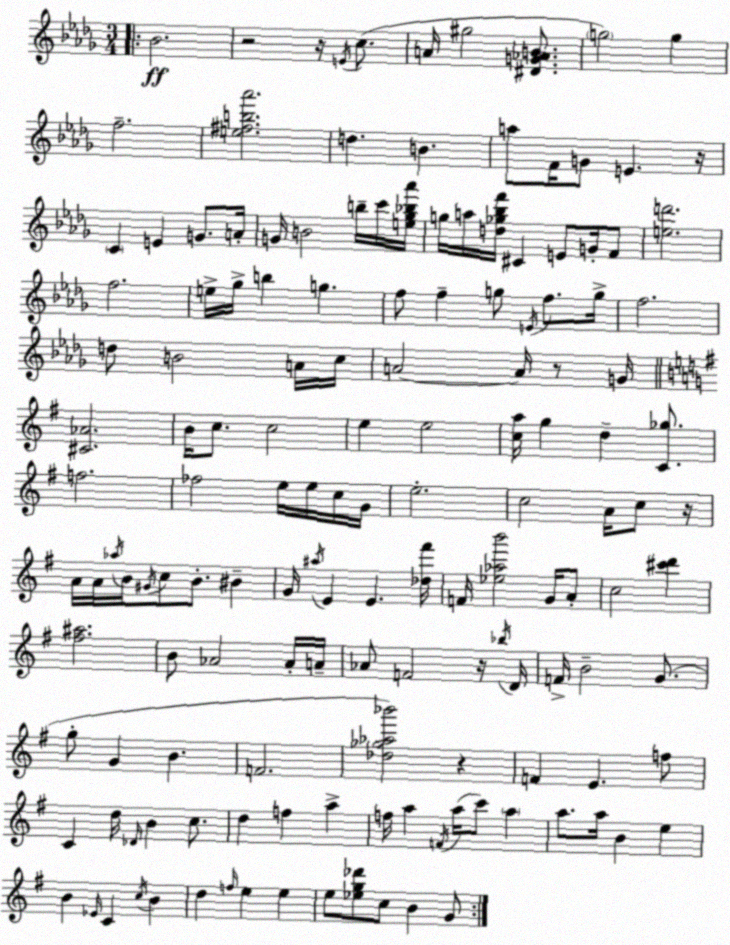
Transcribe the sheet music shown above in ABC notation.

X:1
T:
M:3/4
L:1/8
K:Bbm
|: !ff!B6 | z4 z/2 {/=E/2} (c3/2 | =A/2 ^g4 [^D=G_A=B]3/2 | =g4) =g2 |
!tenuto!f6 | [=e^f=ba']6 | =d3 =B3 | =a F/2 =G =E3 z/2 |
C2 =E2 =G3/2 .=A/2 | =G/2 =B4 !tenuto!=b/2 c'/2 [=e_g_ba']/2 | =g/2 =a/2 [=d_gbf']/2 ^C2 =E .=G/2 F | [=e=d']6 |
f6 | !accent!=e/2 !accent!g/2 =b2 =g3 | f !tenuto!f2 =g {/=E/2} f3/2 !accent!=g/2 | f6 |
=d =B4 =A/2 c/2 | =A4- =A/2 z =G/2 ||
K:Em
[^C_A]6 | B/2 c3/2 c4 | e2 e4 | [ca]/2 g2 !tenuto!d2 [C_g]3/2 |
=f6 | _f4 e/2 e/2 c/2 G/2 | .e6 | c4 A/2 c z/2 |
A/2 A/2 {/_a/2} B/2 {/^G/2} c .B3/2 !tenuto!^B2 | G/2 {/^a/2} E2 E3 [_df']/2 | =F/2 [_e_ab']4 G/2 .=A | c4 [^c'd']2 |
[f^a]6 | B _A4 ._A/2 !tenuto!=A/2 | _A =F4 z/2 {/_b/2} D/2 | !accent!=F/2 !tenuto!B4 (G3/2 |
.g G2 B3 | =F6 | [_d_g_a_b']4) z2 | =F2 E3 =f |
C2 d/2 {_D/2} B2 c3/2 | d2 =f2 !accent!a2 | =f/2 a2 {/=F/2} (a/2 c') a2 | a3/2 a/2 B2 e2 |
B2 {_E/2} C2 {/c/2} B2 | d2 {=f/2} e2 e2 | e [_eg_d'] c B2 G :|